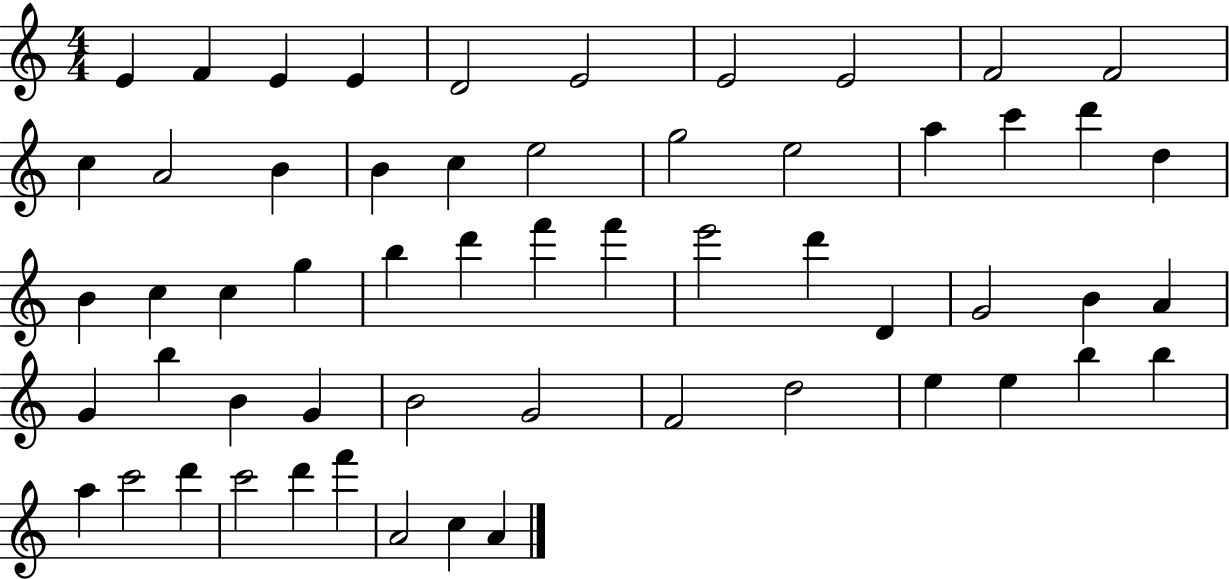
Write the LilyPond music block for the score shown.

{
  \clef treble
  \numericTimeSignature
  \time 4/4
  \key c \major
  e'4 f'4 e'4 e'4 | d'2 e'2 | e'2 e'2 | f'2 f'2 | \break c''4 a'2 b'4 | b'4 c''4 e''2 | g''2 e''2 | a''4 c'''4 d'''4 d''4 | \break b'4 c''4 c''4 g''4 | b''4 d'''4 f'''4 f'''4 | e'''2 d'''4 d'4 | g'2 b'4 a'4 | \break g'4 b''4 b'4 g'4 | b'2 g'2 | f'2 d''2 | e''4 e''4 b''4 b''4 | \break a''4 c'''2 d'''4 | c'''2 d'''4 f'''4 | a'2 c''4 a'4 | \bar "|."
}